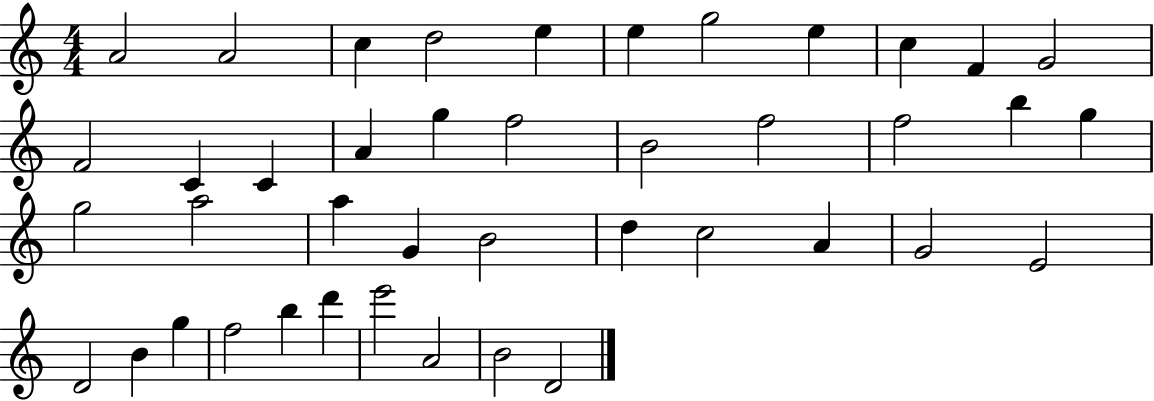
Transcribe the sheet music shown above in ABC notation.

X:1
T:
M:4/4
L:1/8
K:C
A4 A4 | c2 d4 e2 | e2 g4 e2 | c2 F2 G4 |
F4 C2 C2 | A2 g2 f4 | B4 f4 | f4 b2 g2 |
g4 a4 | a2 G2 B4 | d2 c4 A2 | G4 E4 |
D4 B2 g2 | f4 b2 d'2 | e'4 A4 | B4 D4 |]